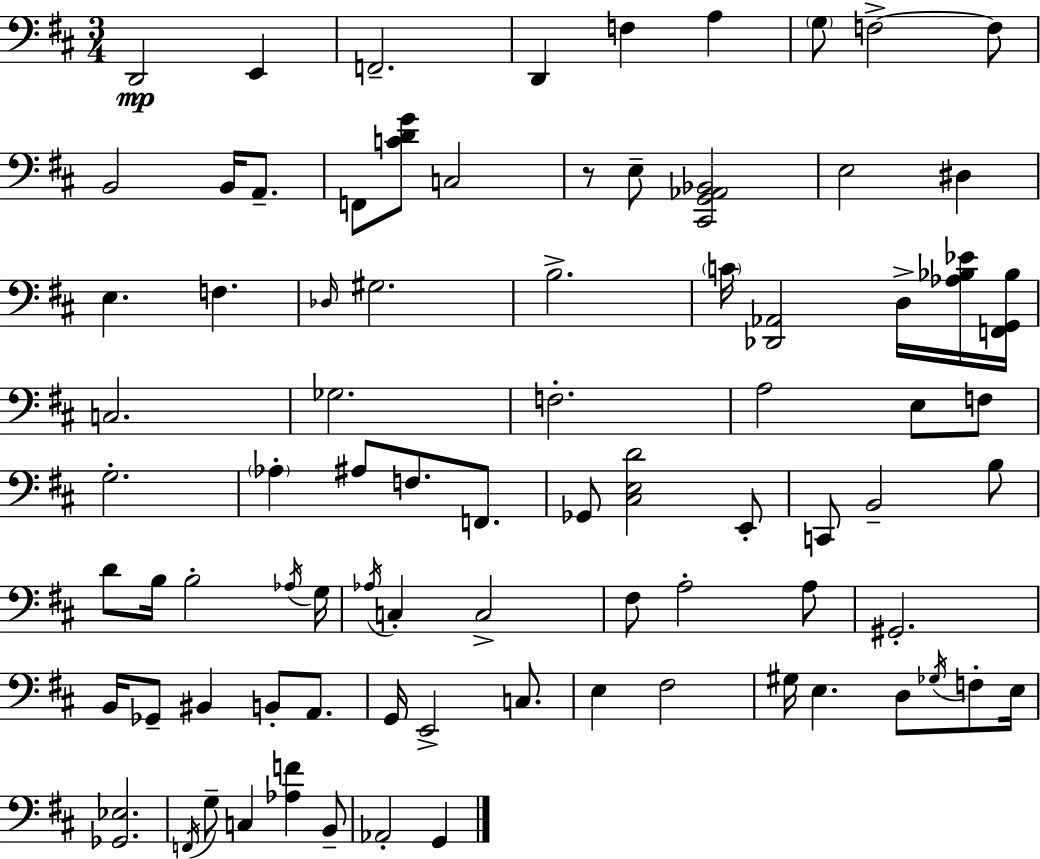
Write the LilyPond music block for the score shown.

{
  \clef bass
  \numericTimeSignature
  \time 3/4
  \key d \major
  d,2\mp e,4 | f,2.-- | d,4 f4 a4 | \parenthesize g8 f2->~ f8 | \break b,2 b,16 a,8.-- | f,8 <c' d' g'>8 c2 | r8 e8-- <cis, g, aes, bes,>2 | e2 dis4 | \break e4. f4. | \grace { des16 } gis2. | b2.-> | \parenthesize c'16 <des, aes,>2 d16-> <aes bes ees'>16 <f, g, bes>16 | \break c2. | ges2. | f2.-. | a2 e8 f8 | \break g2.-. | \parenthesize aes4-. ais8 f8. f,8. | ges,8 <cis e d'>2 e,8-. | c,8 b,2-- b8 | \break d'8 b16 b2-. \acciaccatura { aes16 } g16 | \acciaccatura { aes16 } c4-. c2-> | fis8 a2-. a8 | gis,2.-. | \break b,16 ges,8-- bis,4 b,8-. a,8. | g,16 e,2-> c8. | e4 fis2 | gis16 e4. d8 \acciaccatura { ges16 } f8-. e16 | \break <ges, ees>2. | \acciaccatura { f,16 } g8-- c4 <aes f'>4 b,8-- | aes,2-. g,4 | \bar "|."
}